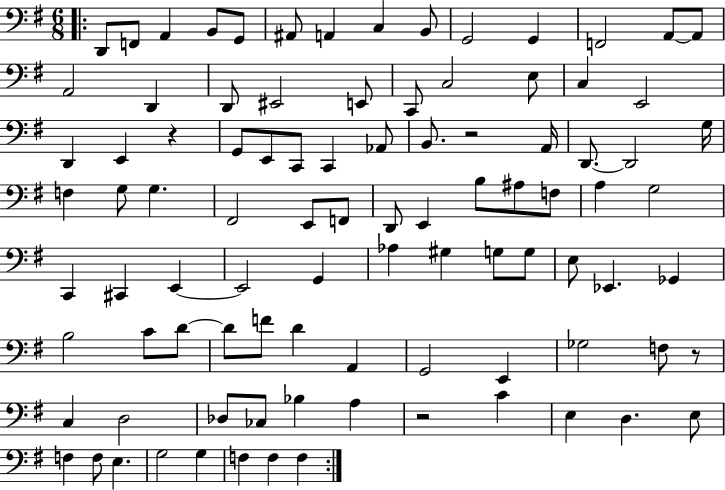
D2/e F2/e A2/q B2/e G2/e A#2/e A2/q C3/q B2/e G2/h G2/q F2/h A2/e A2/e A2/h D2/q D2/e E#2/h E2/e C2/e C3/h E3/e C3/q E2/h D2/q E2/q R/q G2/e E2/e C2/e C2/q Ab2/e B2/e. R/h A2/s D2/e. D2/h G3/s F3/q G3/e G3/q. F#2/h E2/e F2/e D2/e E2/q B3/e A#3/e F3/e A3/q G3/h C2/q C#2/q E2/q E2/h G2/q Ab3/q G#3/q G3/e G3/e E3/e Eb2/q. Gb2/q B3/h C4/e D4/e D4/e F4/e D4/q A2/q G2/h E2/q Gb3/h F3/e R/e C3/q D3/h Db3/e Cb3/e Bb3/q A3/q R/h C4/q E3/q D3/q. E3/e F3/q F3/e E3/q. G3/h G3/q F3/q F3/q F3/q